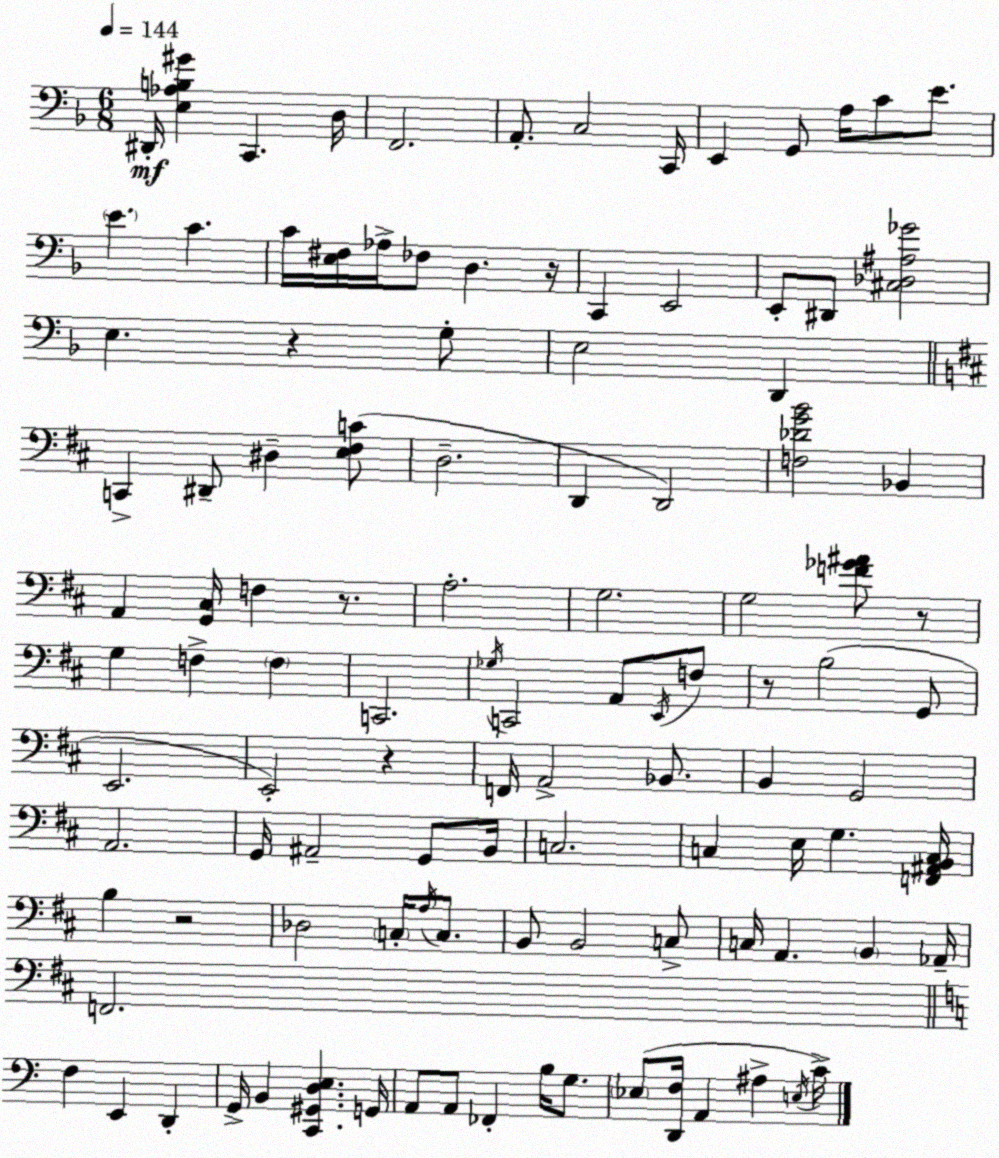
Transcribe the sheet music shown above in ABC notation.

X:1
T:
M:6/8
L:1/8
Q:1/4=144
K:F clef=bass
!mf!.^D,,/2 [E,_A,=B,^G]2 C,,3 =D,/2 | F,,6 | .A,,3/2 C,4 C,,/2 | E,,2 G,, A,/2 C E3/2 |
E3 C3 | C/2 [E,^F,]/2 !accent!_A,/2 _F, D,3 z/2 | C,,2 E,,4 | .E,, ^D,, [^C,_D,^A,_G]4 |
E,3 z2 .G, | E,4 D,,2 ||
K:D clef=bass
!accent!=C,,2 !tenuto!^D,, !tenuto!^D,2 ([E,F,=C] | !tenuto!D,6 | D,,2 D,,4) | [=F,_DGB]4 _B,,2 |
A,,2 [G,,C,]/2 =F,2 z3/2 | .A,6 | G,6 | G,4 [=F_G^A] z |
G,2 !accent!=F,2 =F,2 | =C,,6 | {/_G,/2} =C,,4 A,, {/E,,/2} =F, | z (B,4 G,, |
E,,6 | .E,,4) z2 | =F,,/2 !accent!A,,4 _B,,3/2 | B,,2 G,,4 |
A,,6 | G,,/2 !tenuto!^A,,4 G,, B,,/2 | =C,6 | =C,2 E,/2 G,3 [=F,,^A,,B,,=C,]/2 |
B,2 z4 | _D,4 .=C,/2 {/A,/2} =C,3/2 | B,, B,,4 !accent!=C, | =C,/2 A,,3 B,,2 !tenuto!_A,,/2 |
=F,,6 ||
K:Am clef=bass
F,2 E,,2 .D,,2 | !accent!G,,/2 B,,2 [C,,^G,,D,E,]3 =G,,/2 | A,, A,, ._F,,2 B,/2 G,3/2 | (_E, [D,,F,]/2 A,,2 !accent!^A,2 {/=E,/2} !accent!C/2) |]